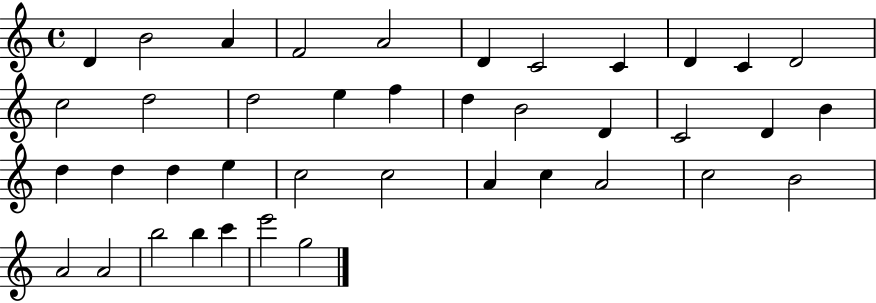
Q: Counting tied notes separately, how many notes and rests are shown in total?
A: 40